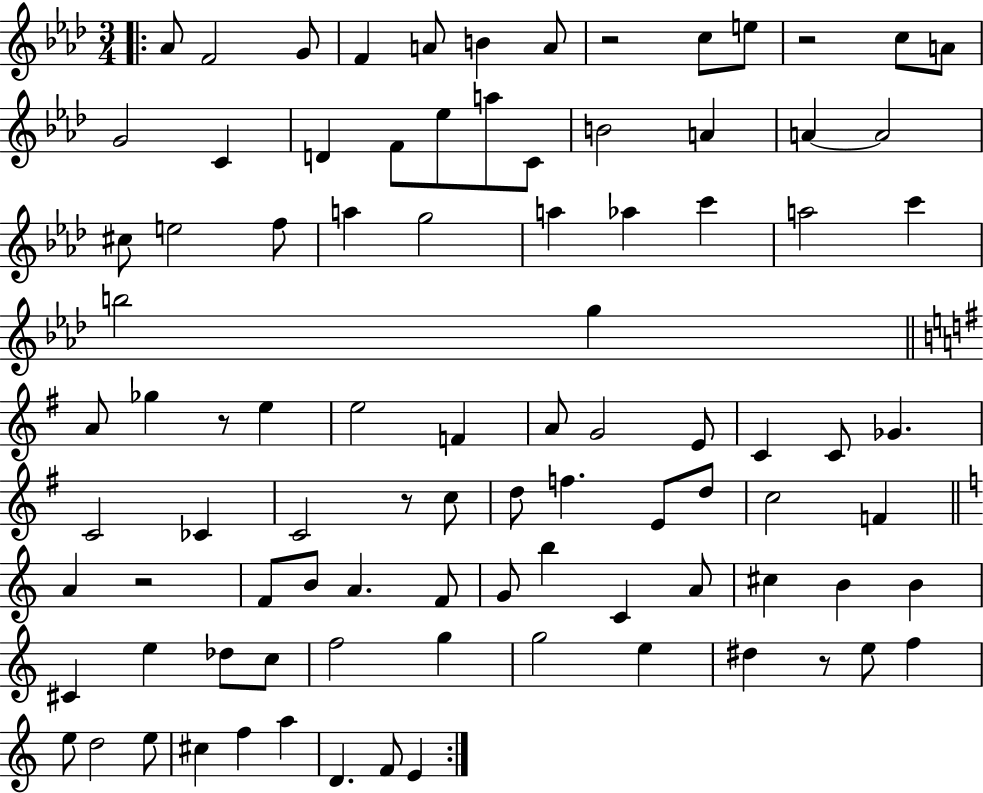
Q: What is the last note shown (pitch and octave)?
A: E4